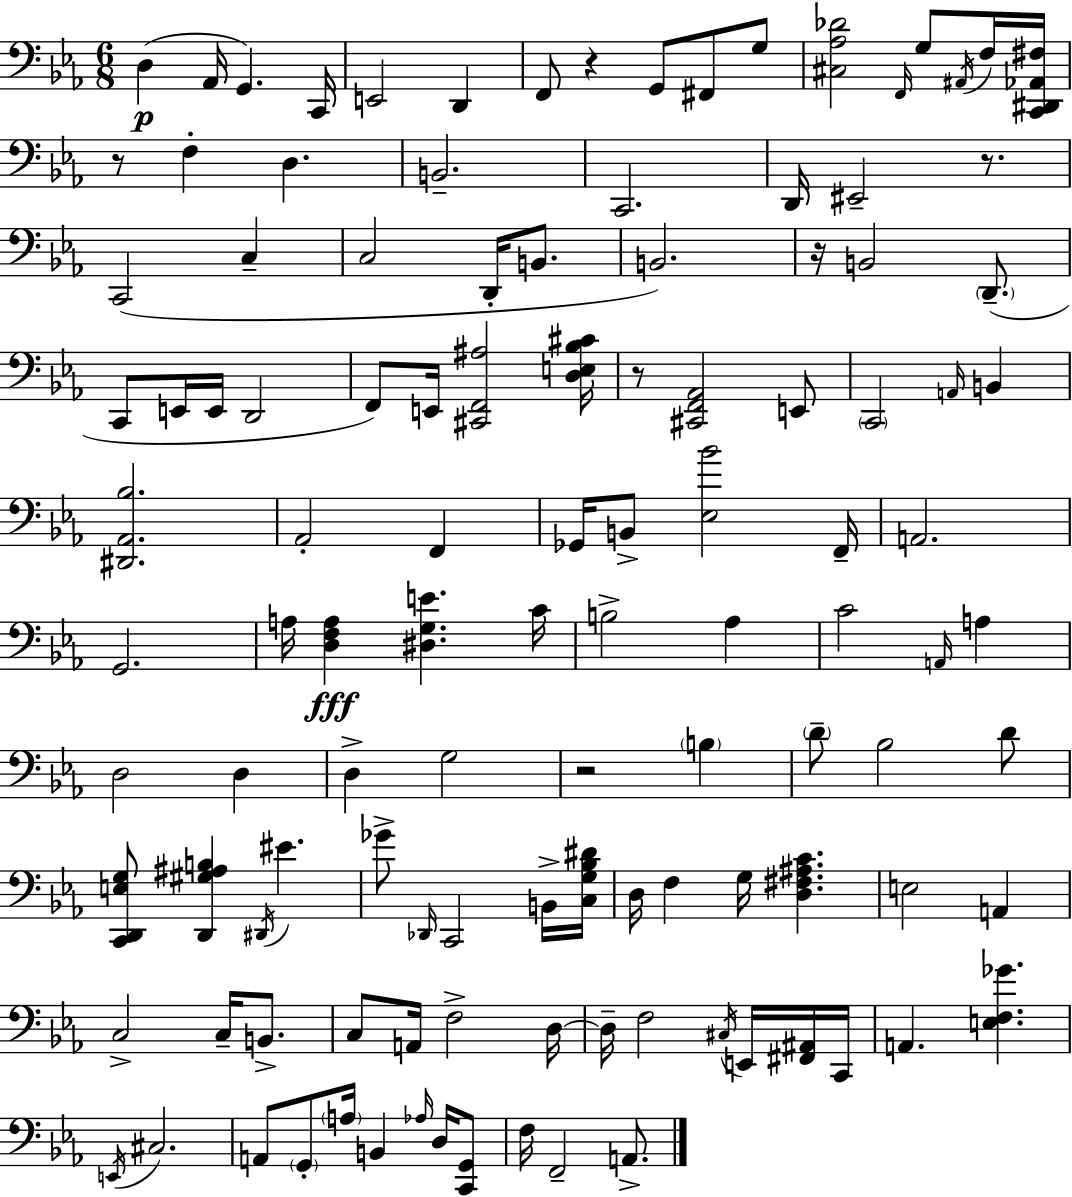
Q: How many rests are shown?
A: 6